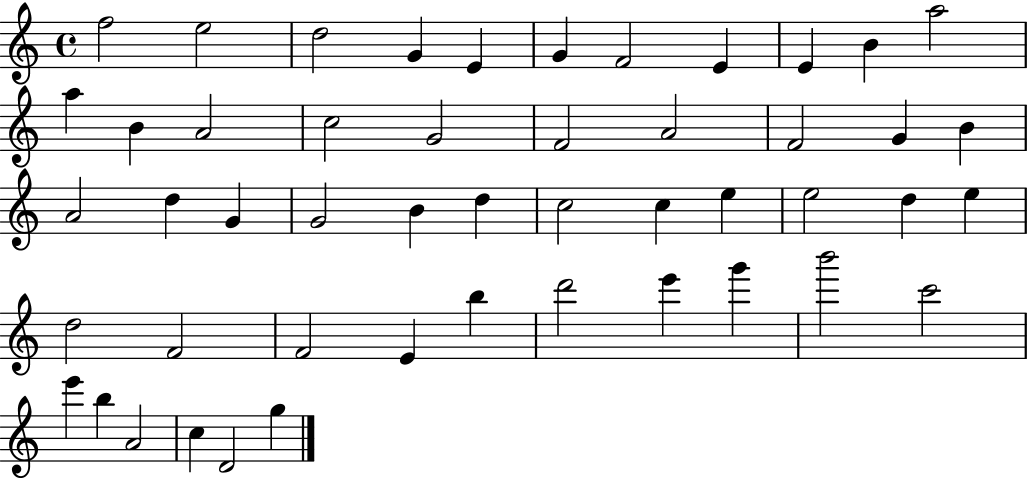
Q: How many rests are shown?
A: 0